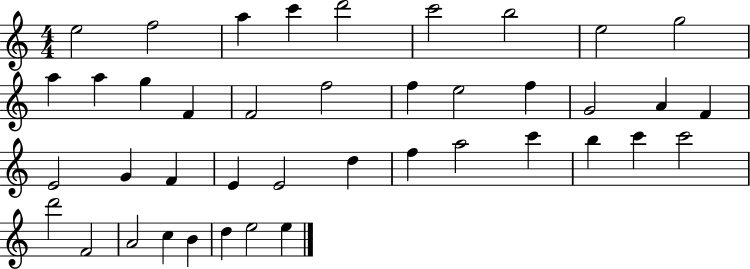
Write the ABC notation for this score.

X:1
T:
M:4/4
L:1/8
K:C
e4 f4 | a2 c'2 d'4 | c'4 b4 | e4 g4 |
a2 a2 g2 F2 | F4 f4 | f2 e4 f2 | G4 A2 F2 |
E4 G2 F2 | E2 E4 d2 | f2 a4 c'2 | b2 c'2 c'4 |
d'4 F4 | A4 c2 B2 | d2 e4 e2 |]